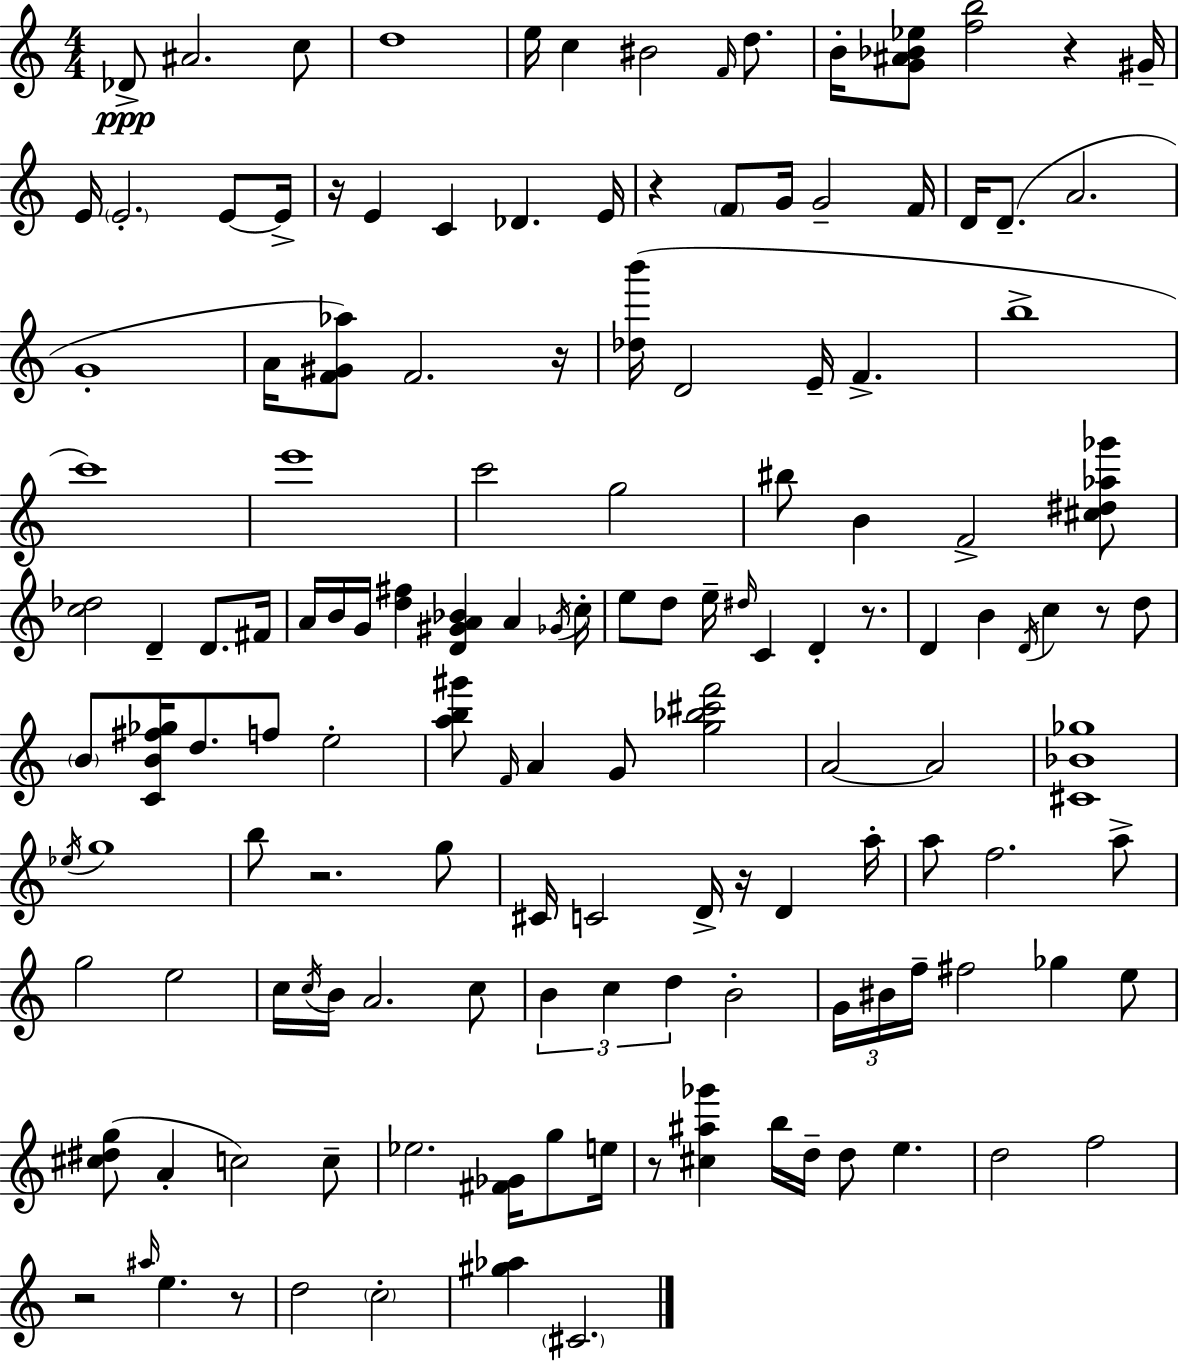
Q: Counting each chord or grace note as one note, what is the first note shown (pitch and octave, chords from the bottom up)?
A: Db4